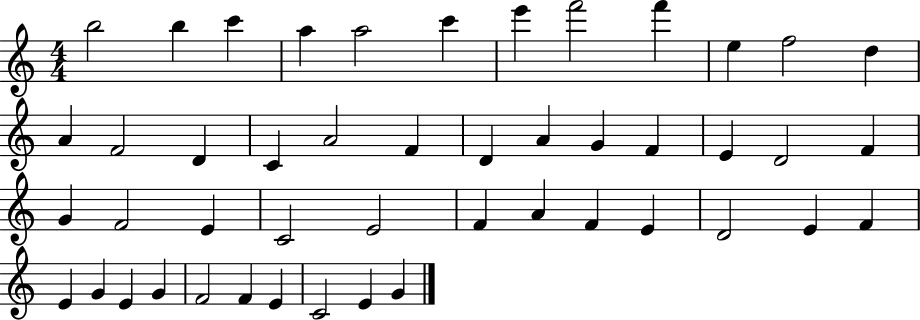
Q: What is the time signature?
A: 4/4